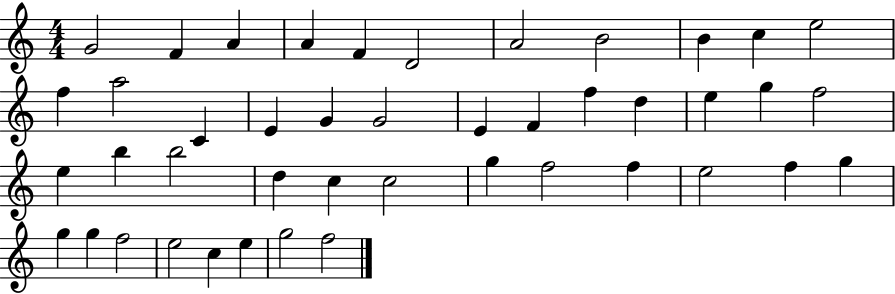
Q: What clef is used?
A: treble